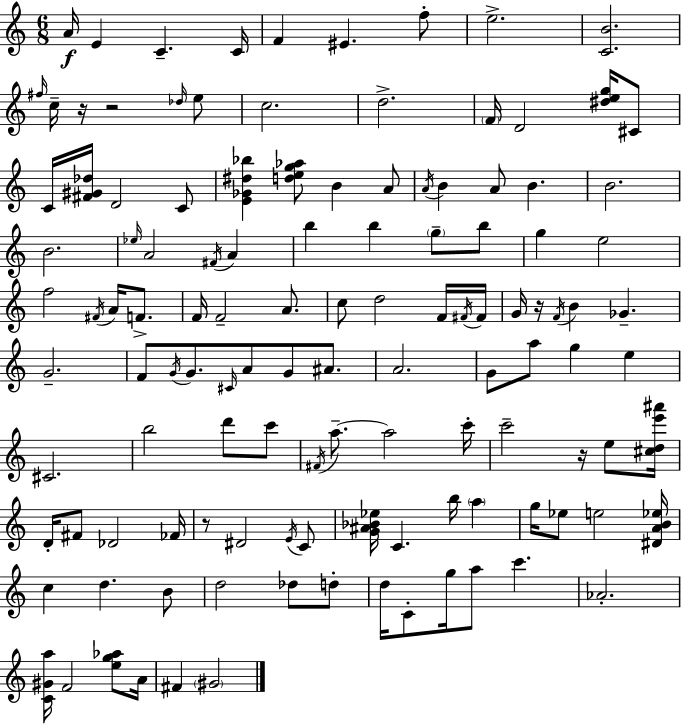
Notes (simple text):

A4/s E4/q C4/q. C4/s F4/q E#4/q. F5/e E5/h. [C4,B4]/h. {F#5/s} C5/s R/s R/h {Db5/s} E5/e C5/h. D5/h. F4/s D4/h [D#5,E5,G5]/s C#4/e C4/s [F#4,G#4,Db5]/s D4/h C4/e [E4,Gb4,D#5,Bb5]/q [D5,E5,G5,Ab5]/e B4/q A4/e {A4/s} B4/q A4/e B4/q. B4/h. B4/h. {Eb5/s} A4/h {F#4/s} A4/q B5/q B5/q G5/e B5/e G5/q E5/h F5/h {F#4/s} A4/s F4/e. F4/s F4/h A4/e. C5/e D5/h F4/s {F#4/s} F#4/s G4/s R/s {F4/s} B4/q Gb4/q. G4/h. F4/e {G4/s} G4/e. {C#4/s} A4/e G4/e A#4/e. A4/h. G4/e A5/e G5/q E5/q C#4/h. B5/h D6/e C6/e {F#4/s} A5/e. A5/h C6/s C6/h R/s E5/e [C#5,D5,E6,A#6]/s D4/s F#4/e Db4/h Fb4/s R/e D#4/h {E4/s} C4/e [G4,A#4,Bb4,Eb5]/s C4/q. B5/s A5/q G5/s Eb5/e E5/h [D#4,A4,B4,Eb5]/s C5/q D5/q. B4/e D5/h Db5/e D5/e D5/s C4/e G5/s A5/e C6/q. Ab4/h. [C4,G#4,A5]/s F4/h [E5,G5,Ab5]/e A4/s F#4/q G#4/h